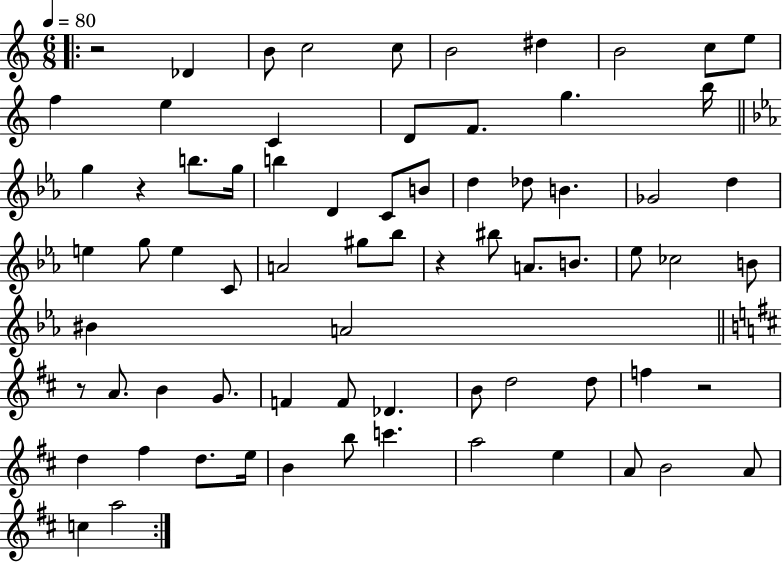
R/h Db4/q B4/e C5/h C5/e B4/h D#5/q B4/h C5/e E5/e F5/q E5/q C4/q D4/e F4/e. G5/q. B5/s G5/q R/q B5/e. G5/s B5/q D4/q C4/e B4/e D5/q Db5/e B4/q. Gb4/h D5/q E5/q G5/e E5/q C4/e A4/h G#5/e Bb5/e R/q B#5/e A4/e. B4/e. Eb5/e Cb5/h B4/e B#4/q A4/h R/e A4/e. B4/q G4/e. F4/q F4/e Db4/q. B4/e D5/h D5/e F5/q R/h D5/q F#5/q D5/e. E5/s B4/q B5/e C6/q. A5/h E5/q A4/e B4/h A4/e C5/q A5/h